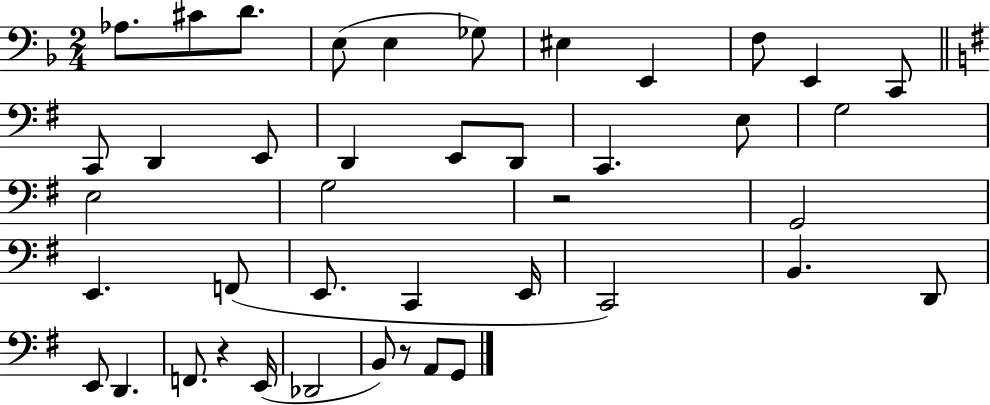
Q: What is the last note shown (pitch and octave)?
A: G2